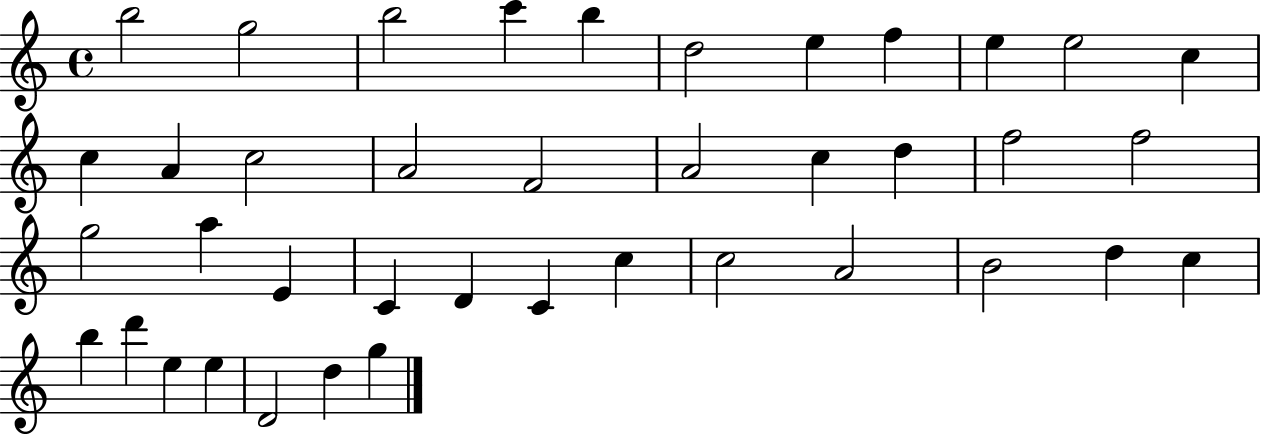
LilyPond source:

{
  \clef treble
  \time 4/4
  \defaultTimeSignature
  \key c \major
  b''2 g''2 | b''2 c'''4 b''4 | d''2 e''4 f''4 | e''4 e''2 c''4 | \break c''4 a'4 c''2 | a'2 f'2 | a'2 c''4 d''4 | f''2 f''2 | \break g''2 a''4 e'4 | c'4 d'4 c'4 c''4 | c''2 a'2 | b'2 d''4 c''4 | \break b''4 d'''4 e''4 e''4 | d'2 d''4 g''4 | \bar "|."
}